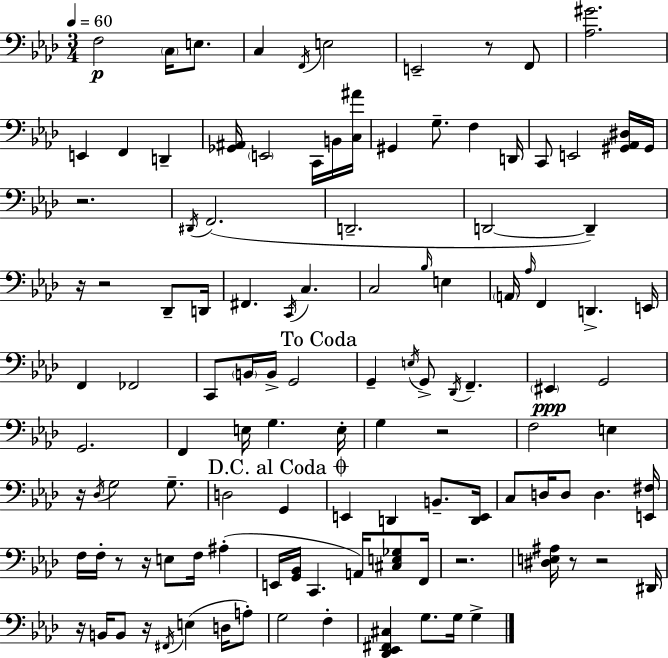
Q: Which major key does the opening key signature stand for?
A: Ab major